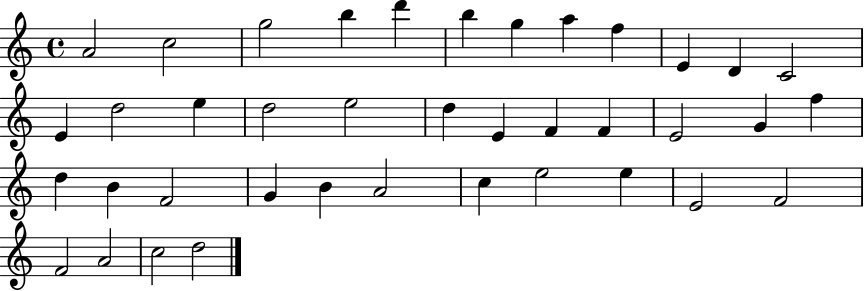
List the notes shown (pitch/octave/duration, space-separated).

A4/h C5/h G5/h B5/q D6/q B5/q G5/q A5/q F5/q E4/q D4/q C4/h E4/q D5/h E5/q D5/h E5/h D5/q E4/q F4/q F4/q E4/h G4/q F5/q D5/q B4/q F4/h G4/q B4/q A4/h C5/q E5/h E5/q E4/h F4/h F4/h A4/h C5/h D5/h